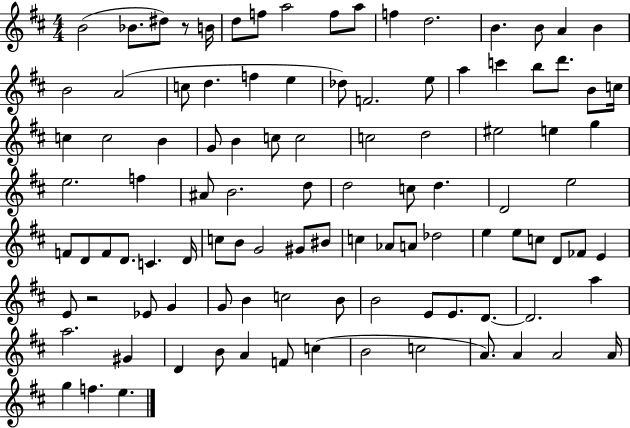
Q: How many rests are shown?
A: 2